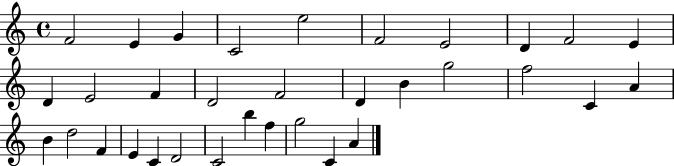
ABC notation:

X:1
T:
M:C
L:1/8
K:C
F4 E2 G2 | C4 e4 | F4 E4 | D2 F4 E2 |
D2 E4 F2 | D4 F4 | D2 B2 g4 | f4 C2 A2 |
B2 d4 F2 | E2 C2 D4 | C4 b2 f2 | g4 C2 A2 |]